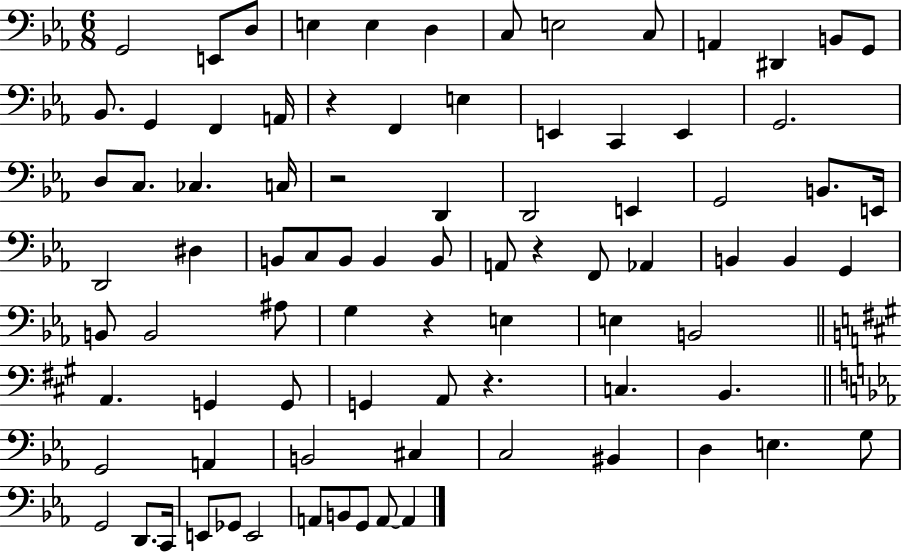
{
  \clef bass
  \numericTimeSignature
  \time 6/8
  \key ees \major
  g,2 e,8 d8 | e4 e4 d4 | c8 e2 c8 | a,4 dis,4 b,8 g,8 | \break bes,8. g,4 f,4 a,16 | r4 f,4 e4 | e,4 c,4 e,4 | g,2. | \break d8 c8. ces4. c16 | r2 d,4 | d,2 e,4 | g,2 b,8. e,16 | \break d,2 dis4 | b,8 c8 b,8 b,4 b,8 | a,8 r4 f,8 aes,4 | b,4 b,4 g,4 | \break b,8 b,2 ais8 | g4 r4 e4 | e4 b,2 | \bar "||" \break \key a \major a,4. g,4 g,8 | g,4 a,8 r4. | c4. b,4. | \bar "||" \break \key c \minor g,2 a,4 | b,2 cis4 | c2 bis,4 | d4 e4. g8 | \break g,2 d,8. c,16 | e,8 ges,8 e,2 | a,8 b,8 g,8 a,8~ a,4 | \bar "|."
}